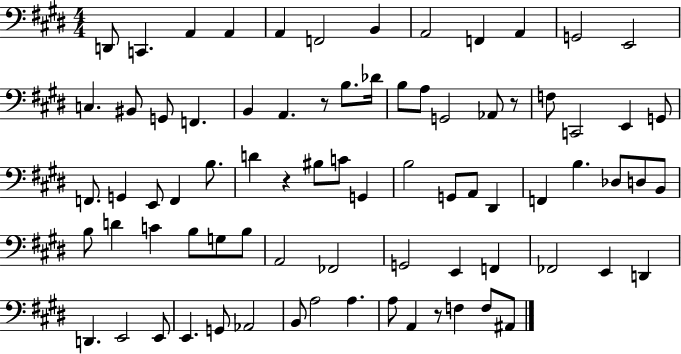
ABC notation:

X:1
T:
M:4/4
L:1/8
K:E clef=bass
=D,, =C,,3 A,,2 A,,2 | A,,2 =F,,4 B,,2 | A,,4 =F,,2 A,,2 | =G,,4 E,,4 |
=C,3 ^B,, =G,, =F,,3 | B,,2 A,,3 z B,3/2 _D/2 | B, A, =G,,4 _A,, z | =F, =C,,4 E,,2 =G,, |
=F,,3/2 =G,,2 E,, =F,,2 B,3/2 | =D2 z2 ^B, =C =G,,2 | B,4 =G,, A,, D,,2 | =F,,2 B,3 _D, =D, B,, |
B, =D2 =C2 B, =G, B, | A,,4 _F,,4 | =G,,4 E,,2 =F,,2 | _F,,4 E,,2 =D,,2 |
=D,,3 E,,4 E,, | E,,3 =G,, _A,,4 | B,, A,4 A,3 | A, A,,2 z =F,2 =F, ^A,, |]